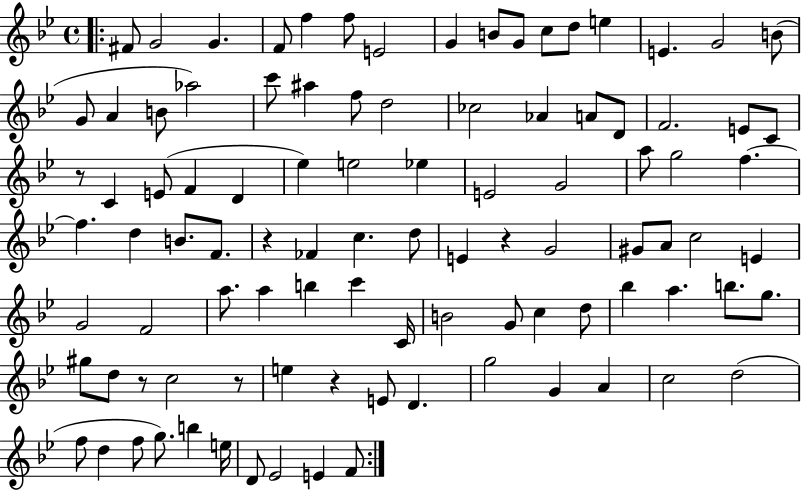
{
  \clef treble
  \time 4/4
  \defaultTimeSignature
  \key bes \major
  \repeat volta 2 { \bar ".|:" fis'8 g'2 g'4. | f'8 f''4 f''8 e'2 | g'4 b'8 g'8 c''8 d''8 e''4 | e'4. g'2 b'8( | \break g'8 a'4 b'8 aes''2) | c'''8 ais''4 f''8 d''2 | ces''2 aes'4 a'8 d'8 | f'2. e'8 c'8 | \break r8 c'4 e'8( f'4 d'4 | ees''4) e''2 ees''4 | e'2 g'2 | a''8 g''2 f''4.~ | \break f''4. d''4 b'8. f'8. | r4 fes'4 c''4. d''8 | e'4 r4 g'2 | gis'8 a'8 c''2 e'4 | \break g'2 f'2 | a''8. a''4 b''4 c'''4 c'16 | b'2 g'8 c''4 d''8 | bes''4 a''4. b''8. g''8. | \break gis''8 d''8 r8 c''2 r8 | e''4 r4 e'8 d'4. | g''2 g'4 a'4 | c''2 d''2( | \break f''8 d''4 f''8 g''8.) b''4 e''16 | d'8 ees'2 e'4 f'8 | }
}